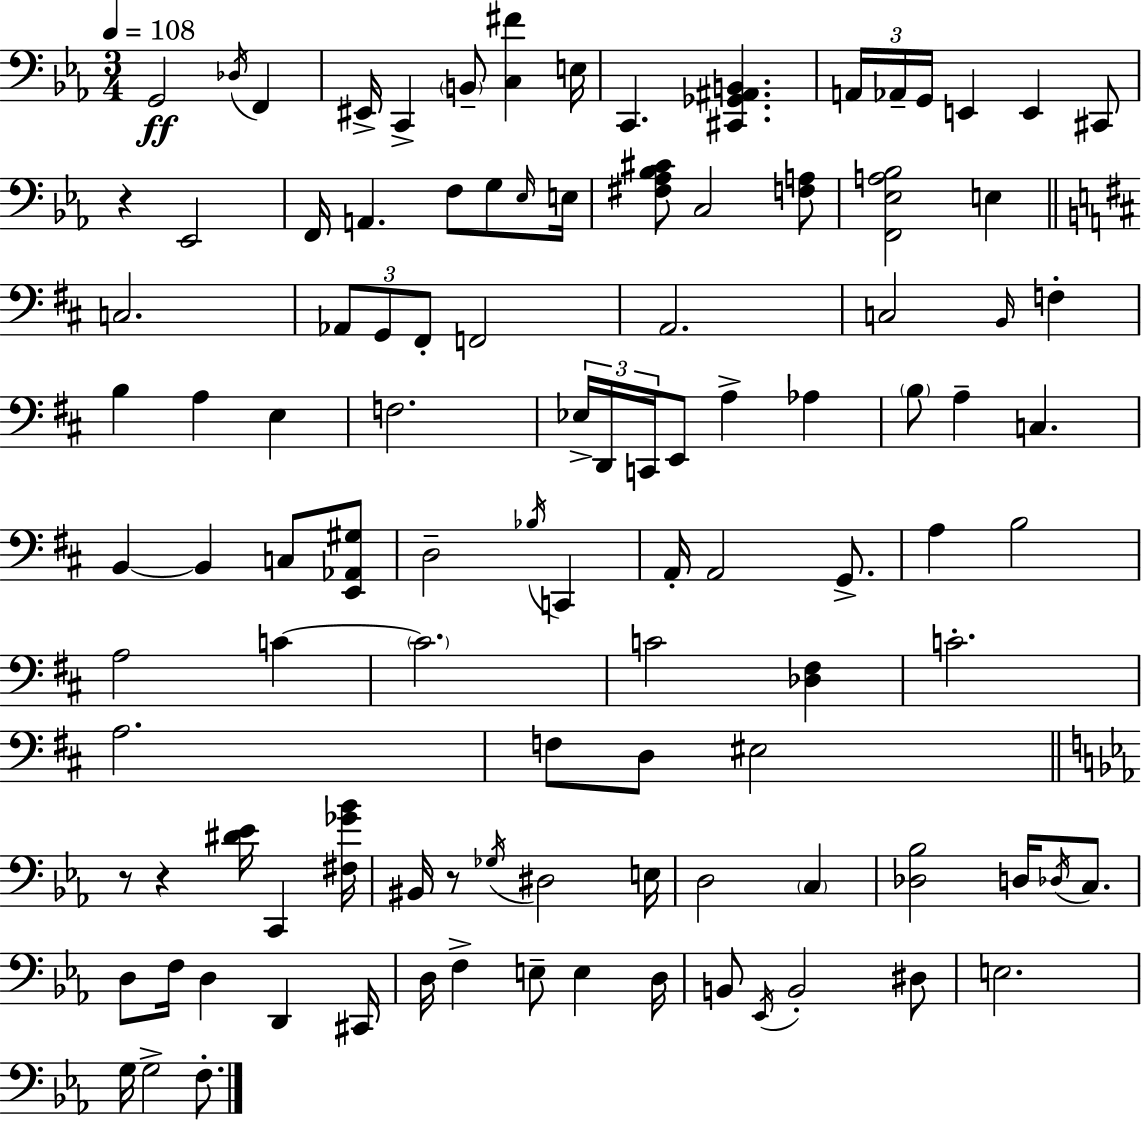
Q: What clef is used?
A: bass